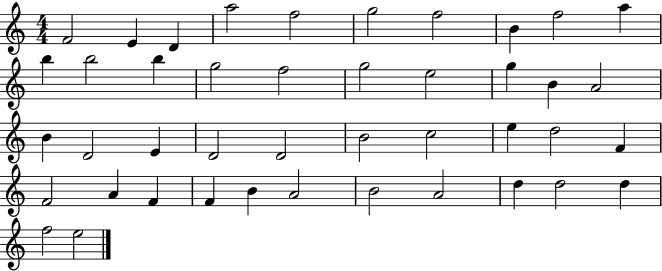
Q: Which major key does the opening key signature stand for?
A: C major